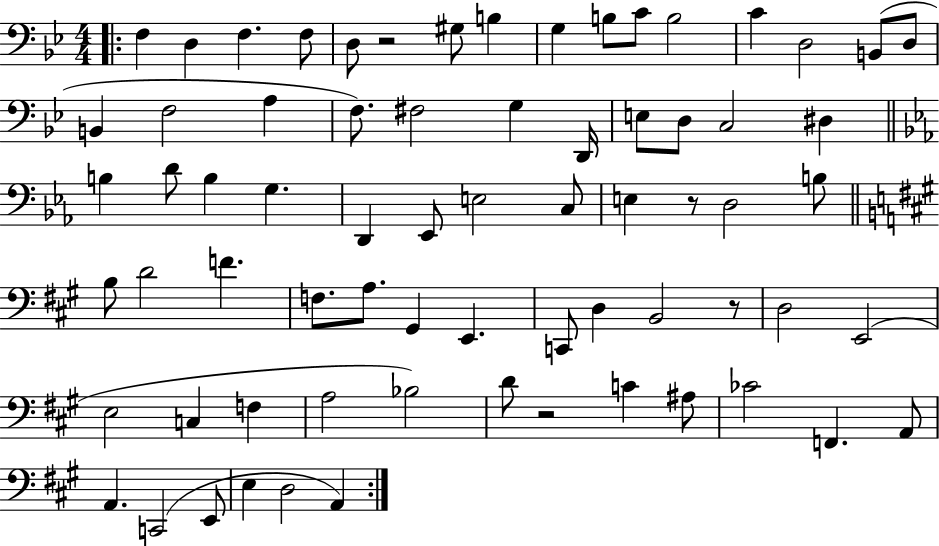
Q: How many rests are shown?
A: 4